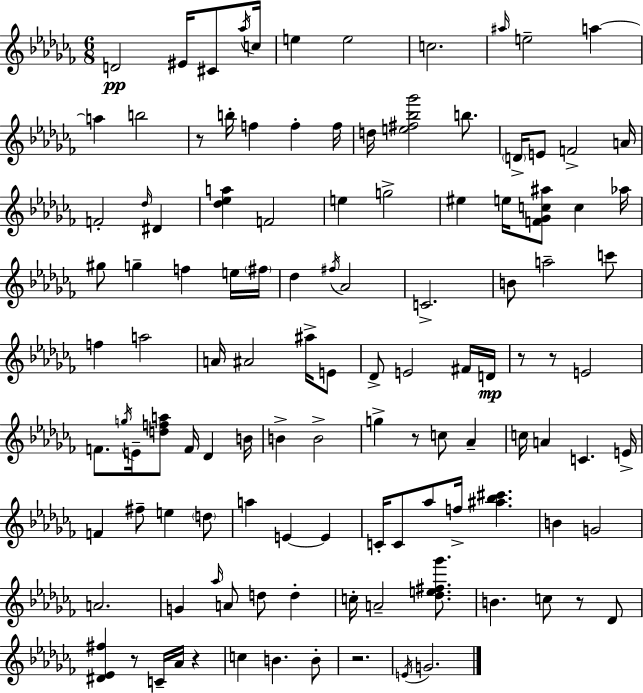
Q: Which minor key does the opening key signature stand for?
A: Ab minor